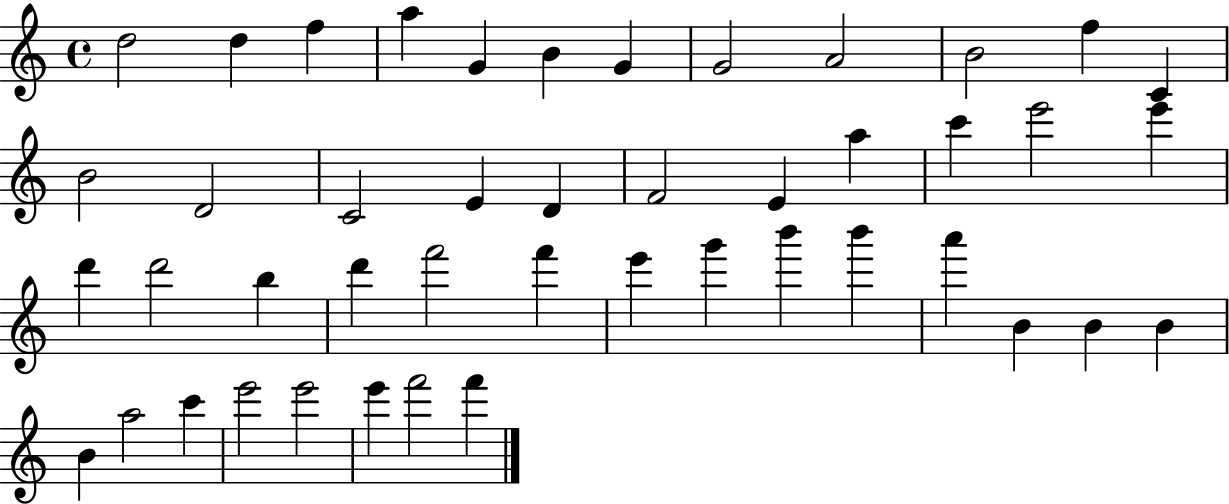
D5/h D5/q F5/q A5/q G4/q B4/q G4/q G4/h A4/h B4/h F5/q C4/q B4/h D4/h C4/h E4/q D4/q F4/h E4/q A5/q C6/q E6/h E6/q D6/q D6/h B5/q D6/q F6/h F6/q E6/q G6/q B6/q B6/q A6/q B4/q B4/q B4/q B4/q A5/h C6/q E6/h E6/h E6/q F6/h F6/q